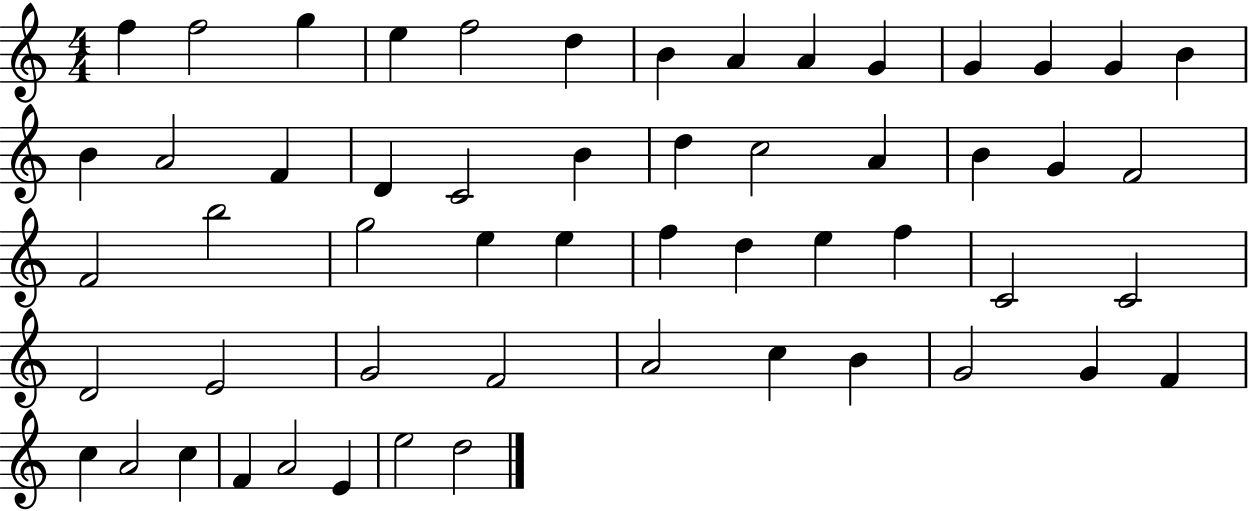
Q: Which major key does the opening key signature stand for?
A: C major